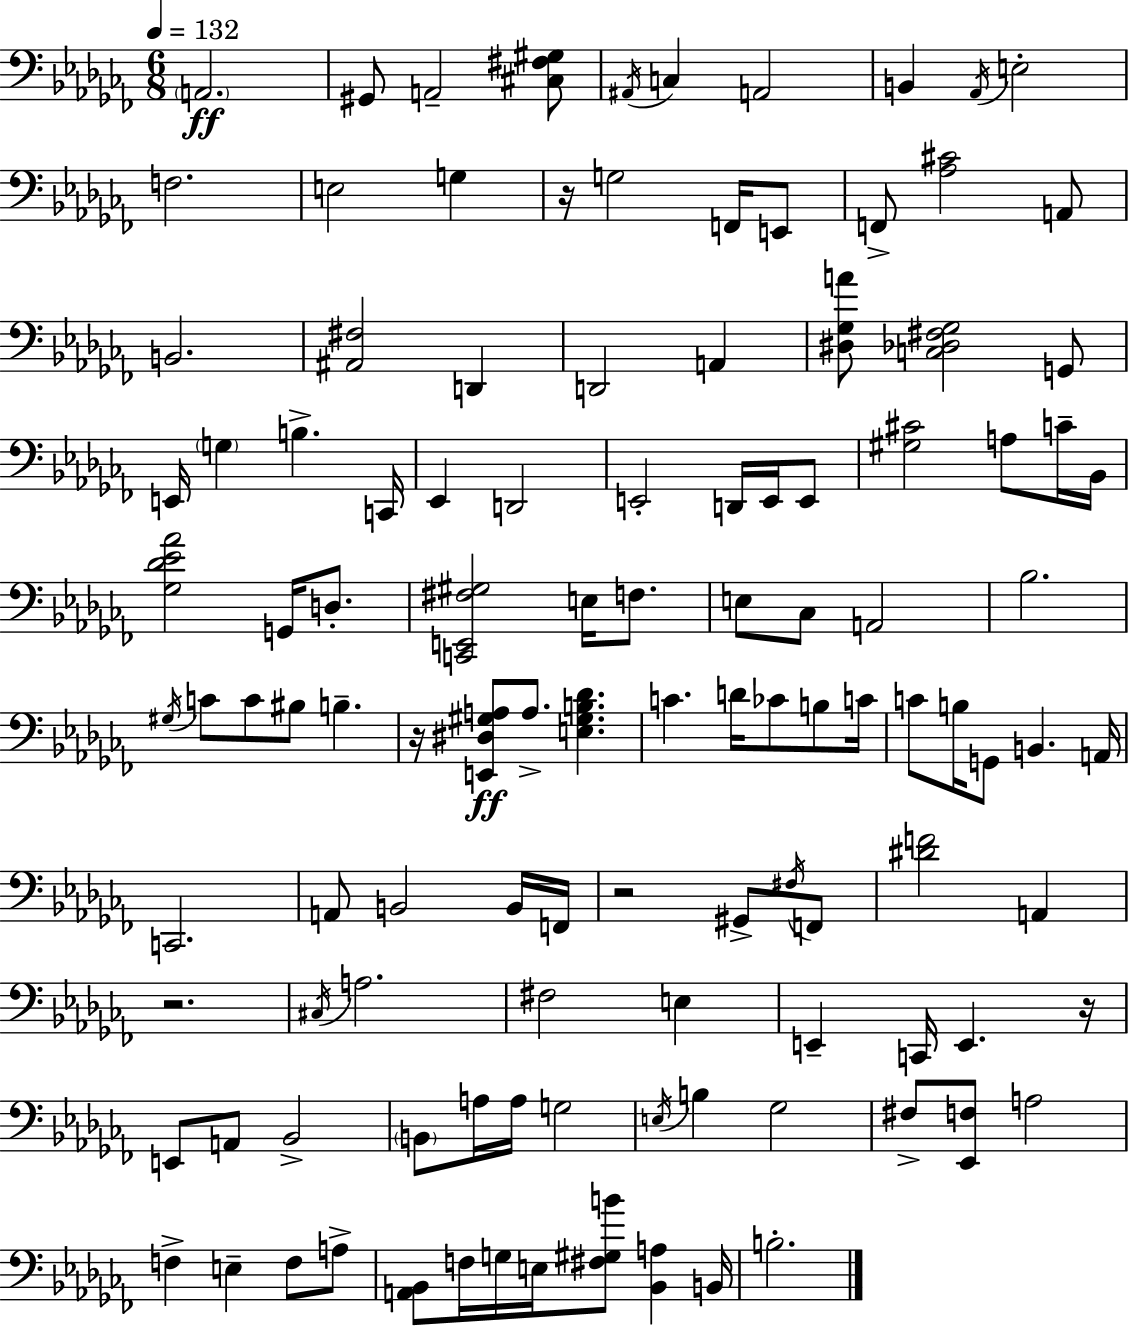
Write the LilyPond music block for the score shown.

{
  \clef bass
  \numericTimeSignature
  \time 6/8
  \key aes \minor
  \tempo 4 = 132
  \parenthesize a,2.\ff | gis,8 a,2-- <cis fis gis>8 | \acciaccatura { ais,16 } c4 a,2 | b,4 \acciaccatura { aes,16 } e2-. | \break f2. | e2 g4 | r16 g2 f,16 e,8 | f,8-> <aes cis'>2 a,8 | \break b,2. | <ais, fis>2 d,4 | d,2 a,4 | <dis ges a'>8 <c des fis ges>2 g,8 | \break e,16 \parenthesize g4 b4.-> c,16 | ees,4 d,2 | e,2-. d,16 e,16 e,8 | <gis cis'>2 a8 c'16-- bes,16 | \break <ges des' ees' aes'>2 g,16 d8.-. | <c, e, fis gis>2 e16 f8. | e8 ces8 a,2 | bes2. | \break \acciaccatura { gis16 } c'8 c'8 bis8 b4.-- | r16 <e, dis gis a>8\ff a8.-> <e gis b des'>4. | c'4. d'16 ces'8 b8 c'16 | c'8 b16 g,8 b,4. a,16 | \break c,2. | a,8 b,2 b,16 f,16 | r2 gis,8-> \acciaccatura { fis16 } f,8 | <dis' f'>2 a,4 | \break r2. | \acciaccatura { cis16 } a2. | fis2 e4 | e,4-- c,16 e,4. r16 | \break e,8 a,8 bes,2-> | \parenthesize b,8 a16 a16 g2 | \acciaccatura { e16 } b4 ges2 | fis8-> <ees, f>8 a2 | \break f4-> e4-- f8 a8-> | <a, bes,>8 f16 g16 e16 <fis gis b'>8 <bes, a>4 b,16 | b2.-. | \bar "|."
}